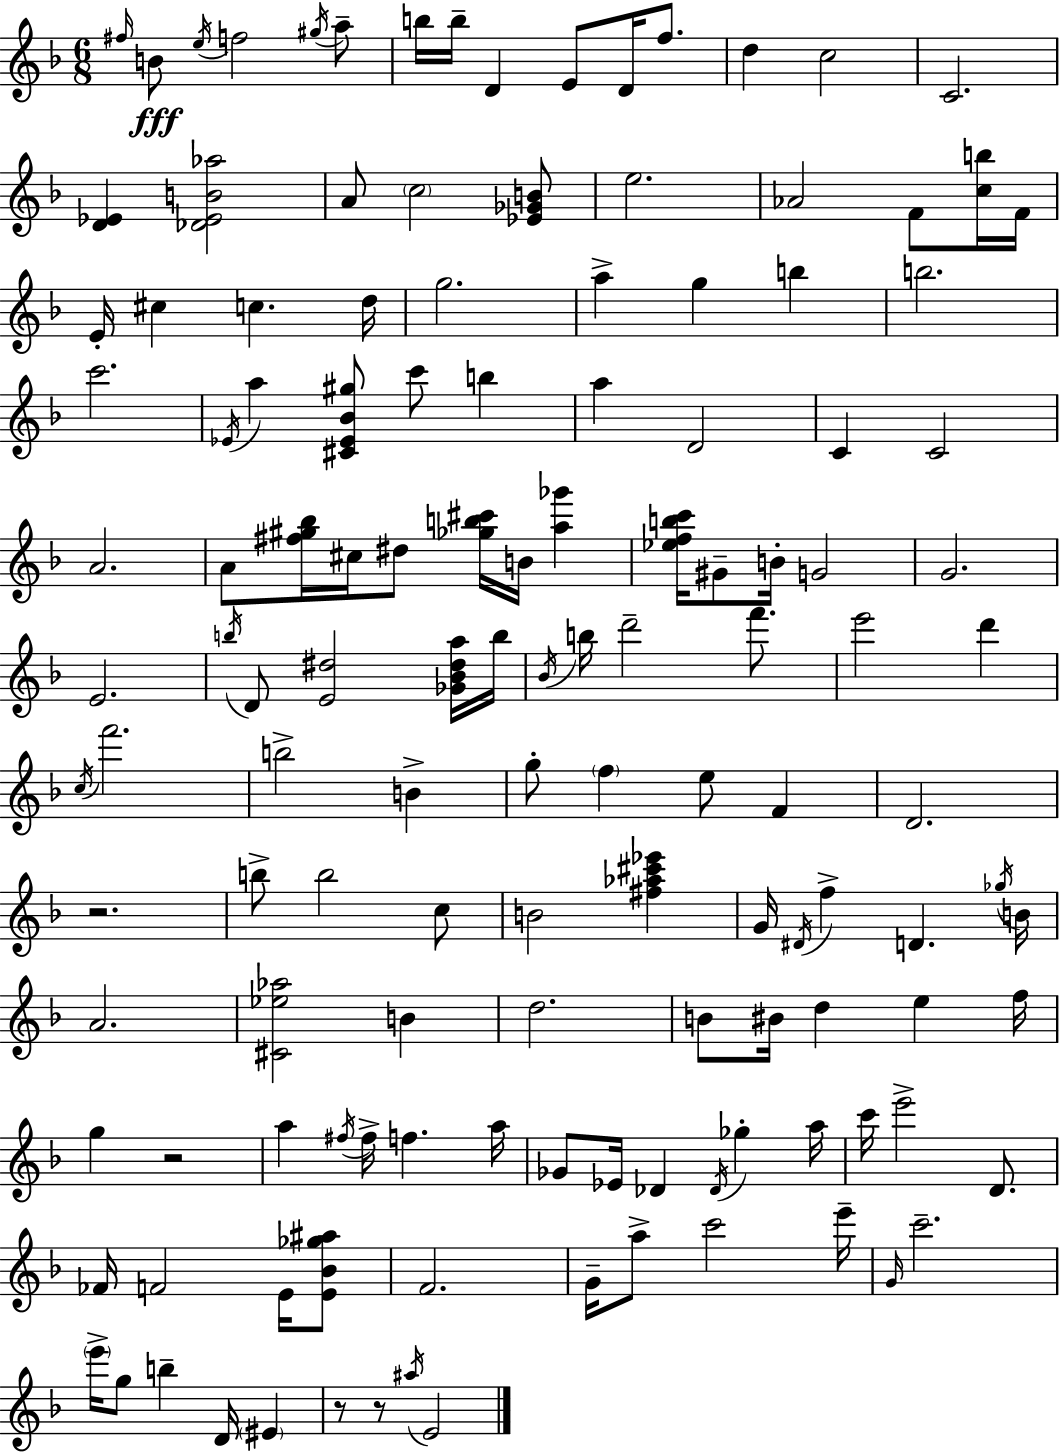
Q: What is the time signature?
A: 6/8